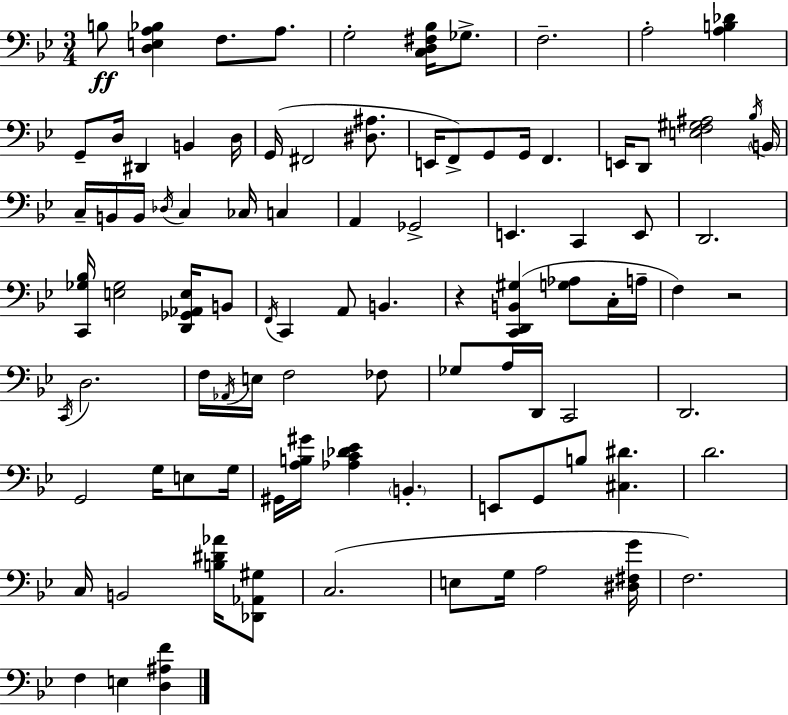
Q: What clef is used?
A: bass